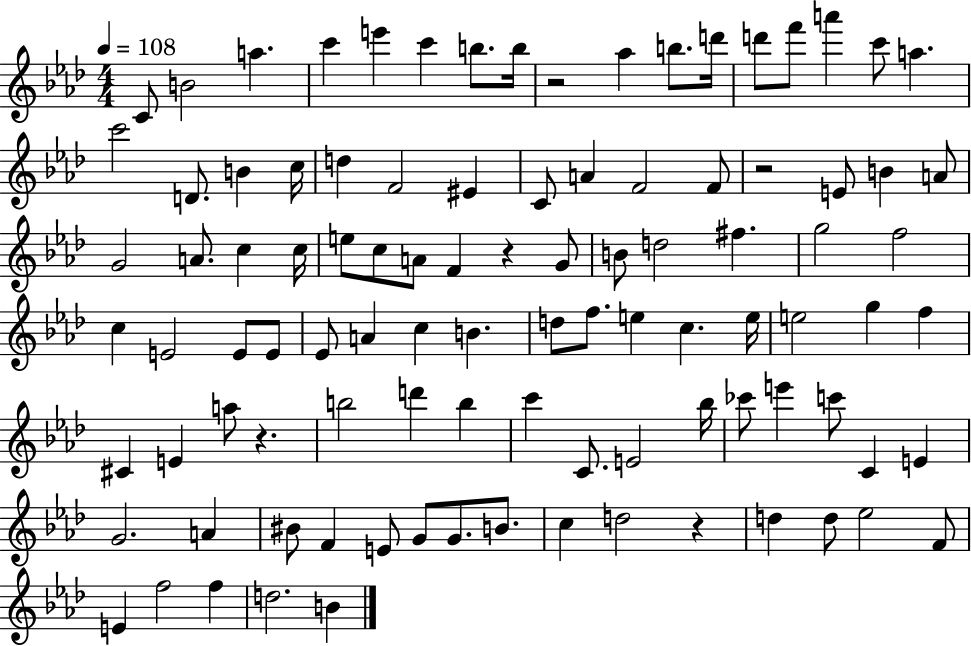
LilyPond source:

{
  \clef treble
  \numericTimeSignature
  \time 4/4
  \key aes \major
  \tempo 4 = 108
  c'8 b'2 a''4. | c'''4 e'''4 c'''4 b''8. b''16 | r2 aes''4 b''8. d'''16 | d'''8 f'''8 a'''4 c'''8 a''4. | \break c'''2 d'8. b'4 c''16 | d''4 f'2 eis'4 | c'8 a'4 f'2 f'8 | r2 e'8 b'4 a'8 | \break g'2 a'8. c''4 c''16 | e''8 c''8 a'8 f'4 r4 g'8 | b'8 d''2 fis''4. | g''2 f''2 | \break c''4 e'2 e'8 e'8 | ees'8 a'4 c''4 b'4. | d''8 f''8. e''4 c''4. e''16 | e''2 g''4 f''4 | \break cis'4 e'4 a''8 r4. | b''2 d'''4 b''4 | c'''4 c'8. e'2 bes''16 | ces'''8 e'''4 c'''8 c'4 e'4 | \break g'2. a'4 | bis'8 f'4 e'8 g'8 g'8. b'8. | c''4 d''2 r4 | d''4 d''8 ees''2 f'8 | \break e'4 f''2 f''4 | d''2. b'4 | \bar "|."
}